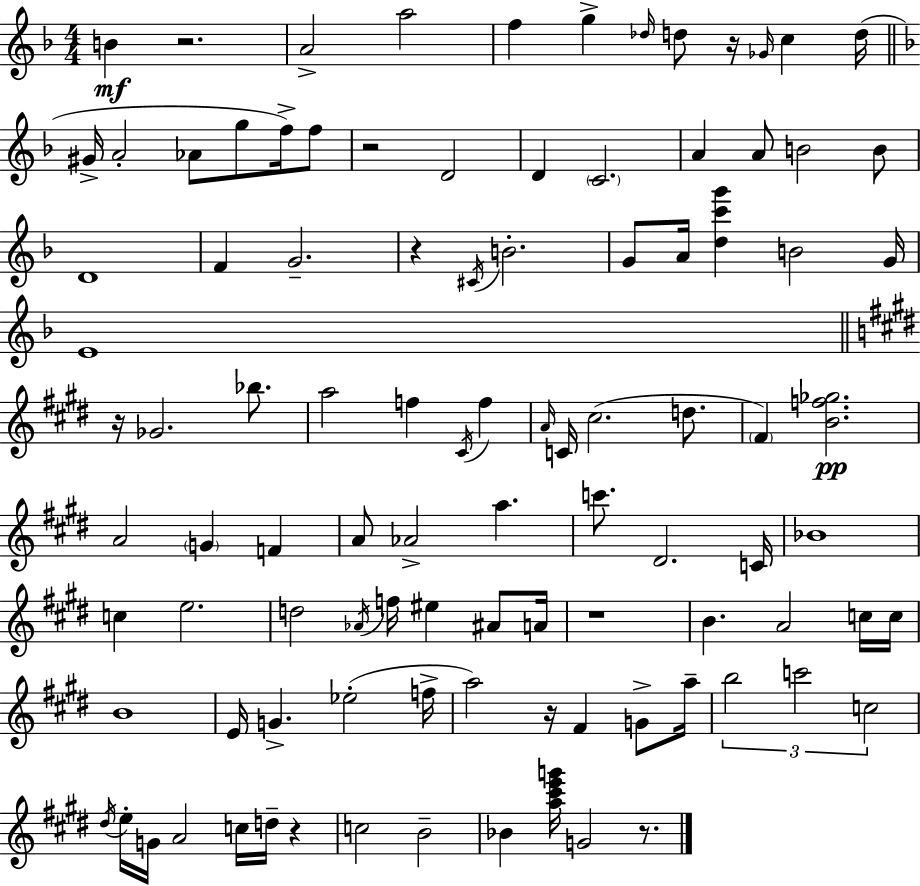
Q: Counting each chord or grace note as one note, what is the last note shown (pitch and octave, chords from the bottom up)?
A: G4